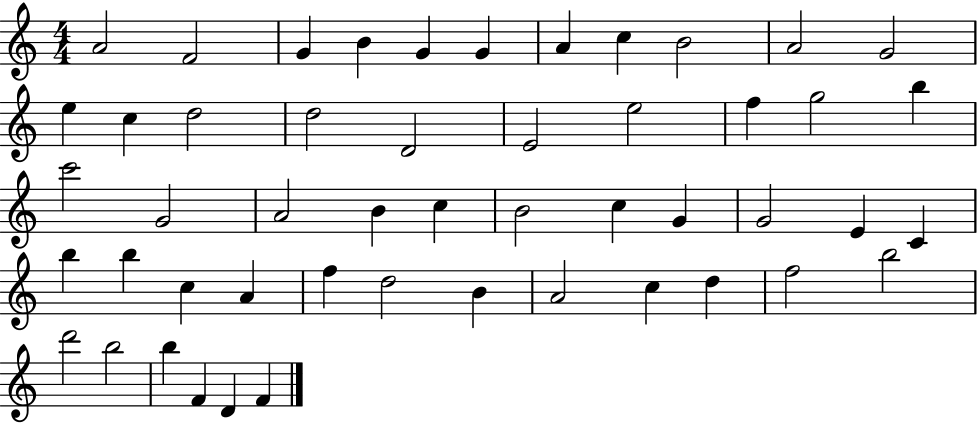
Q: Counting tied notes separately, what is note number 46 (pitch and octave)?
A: B5